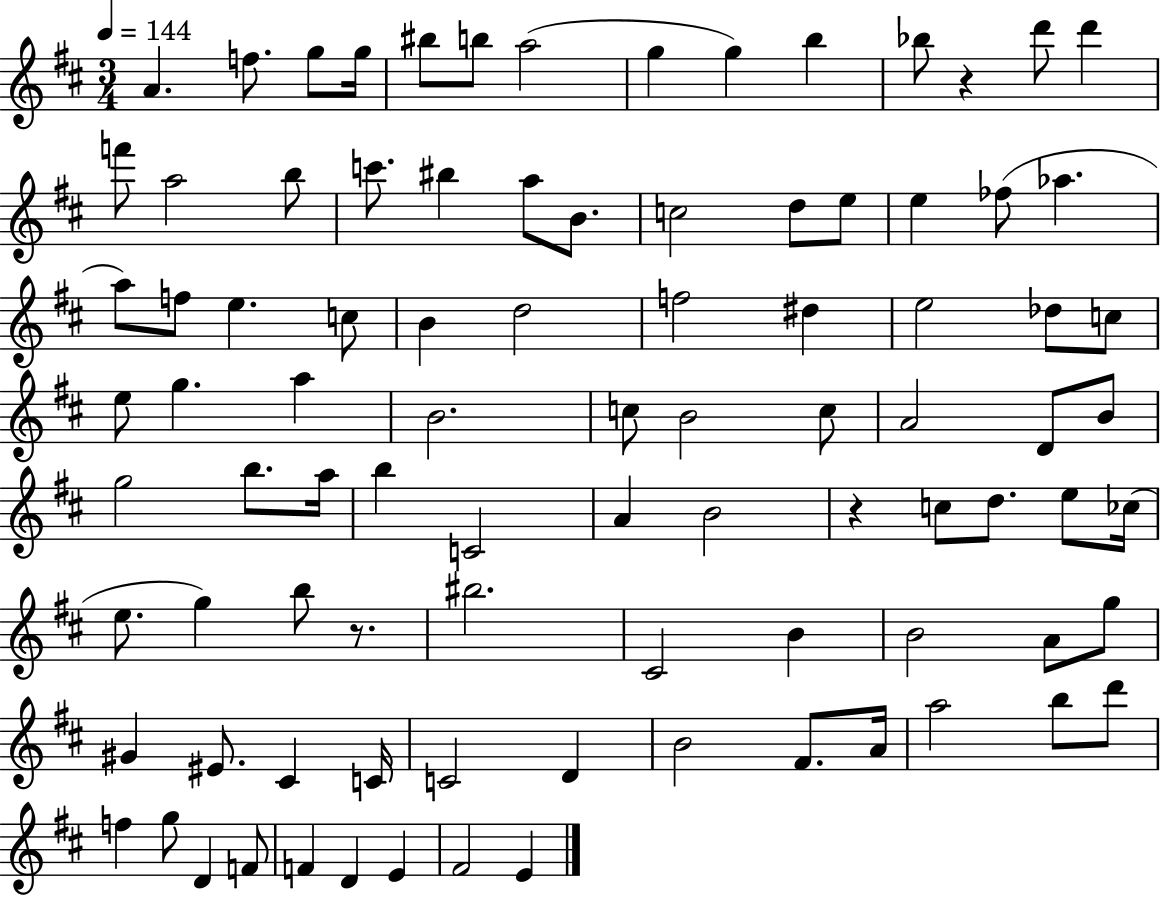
{
  \clef treble
  \numericTimeSignature
  \time 3/4
  \key d \major
  \tempo 4 = 144
  a'4. f''8. g''8 g''16 | bis''8 b''8 a''2( | g''4 g''4) b''4 | bes''8 r4 d'''8 d'''4 | \break f'''8 a''2 b''8 | c'''8. bis''4 a''8 b'8. | c''2 d''8 e''8 | e''4 fes''8( aes''4. | \break a''8) f''8 e''4. c''8 | b'4 d''2 | f''2 dis''4 | e''2 des''8 c''8 | \break e''8 g''4. a''4 | b'2. | c''8 b'2 c''8 | a'2 d'8 b'8 | \break g''2 b''8. a''16 | b''4 c'2 | a'4 b'2 | r4 c''8 d''8. e''8 ces''16( | \break e''8. g''4) b''8 r8. | bis''2. | cis'2 b'4 | b'2 a'8 g''8 | \break gis'4 eis'8. cis'4 c'16 | c'2 d'4 | b'2 fis'8. a'16 | a''2 b''8 d'''8 | \break f''4 g''8 d'4 f'8 | f'4 d'4 e'4 | fis'2 e'4 | \bar "|."
}